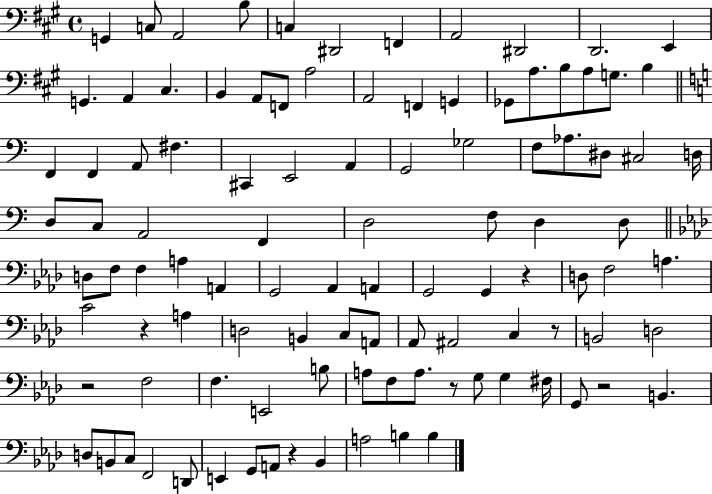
G2/q C3/e A2/h B3/e C3/q D#2/h F2/q A2/h D#2/h D2/h. E2/q G2/q. A2/q C#3/q. B2/q A2/e F2/e A3/h A2/h F2/q G2/q Gb2/e A3/e. B3/e A3/e G3/e. B3/q F2/q F2/q A2/e F#3/q. C#2/q E2/h A2/q G2/h Gb3/h F3/e Ab3/e. D#3/e C#3/h D3/s D3/e C3/e A2/h F2/q D3/h F3/e D3/q D3/e D3/e F3/e F3/q A3/q A2/q G2/h Ab2/q A2/q G2/h G2/q R/q D3/e F3/h A3/q. C4/h R/q A3/q D3/h B2/q C3/e A2/e Ab2/e A#2/h C3/q R/e B2/h D3/h R/h F3/h F3/q. E2/h B3/e A3/e F3/e A3/e. R/e G3/e G3/q F#3/s G2/e R/h B2/q. D3/e B2/e C3/e F2/h D2/e E2/q G2/e A2/e R/q Bb2/q A3/h B3/q B3/q